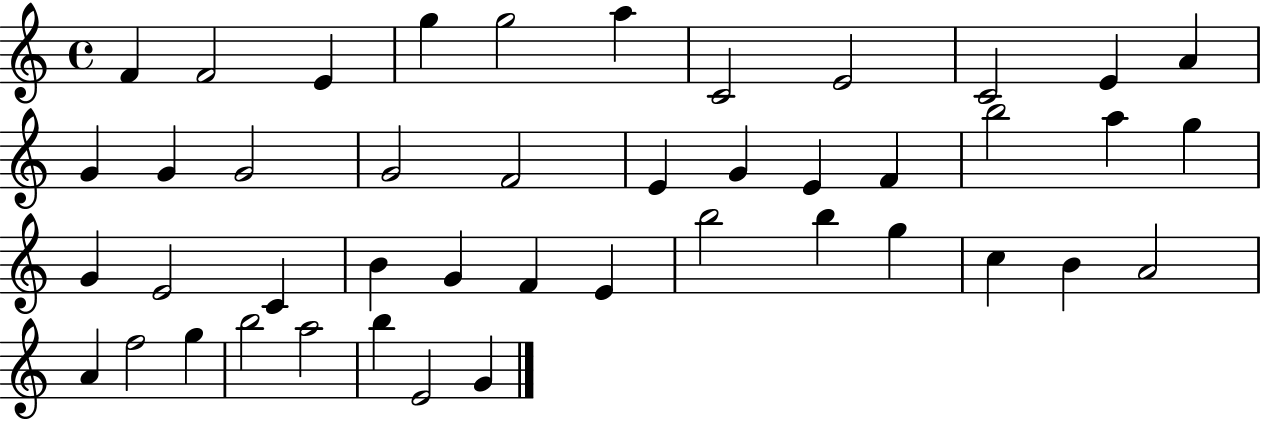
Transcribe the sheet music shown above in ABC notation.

X:1
T:
M:C
L:1/8
K:C
F2 F4 E2 | g2 g4 a2 | C4 E4 | C4 E2 A2 |
G2 G2 G4 | G4 F4 | E2 G2 E2 F2 | b4 a2 g2 |
G2 E4 C2 | B2 G2 F2 E2 | b4 b2 g2 | c2 B2 A4 |
A2 f4 g2 | b4 a4 | b2 E4 G2 |]